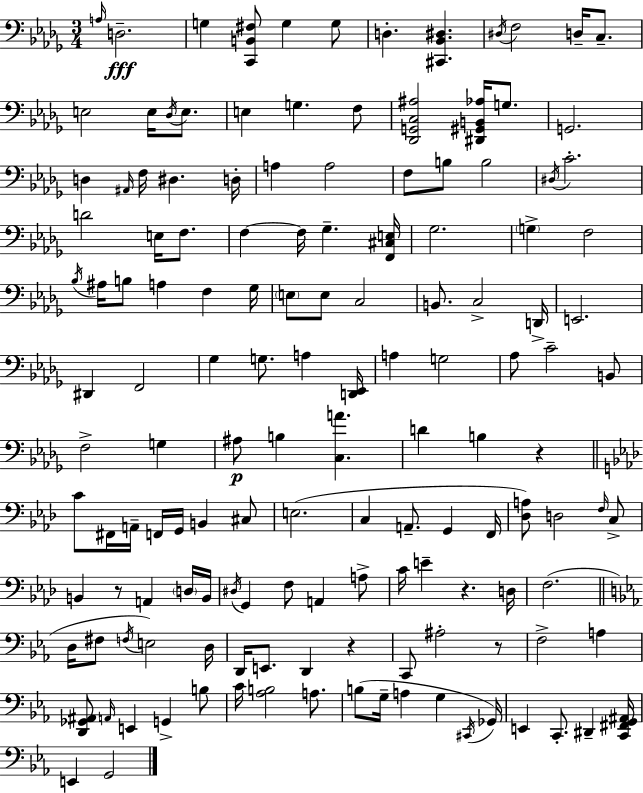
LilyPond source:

{
  \clef bass
  \numericTimeSignature
  \time 3/4
  \key bes \minor
  \grace { a16 }\fff d2.-- | g4 <c, b, fis>8 g4 g8 | d4.-. <cis, bes, dis>4. | \acciaccatura { dis16 } f2 d16-- c8.-- | \break e2 e16 \acciaccatura { des16 } e8. | e4 g4. f8 | <des, g, c ais>2 <dis, gis, b, aes>16 g8. | g,2. | \break d4 \grace { ais,16 } f16 dis4. d16-. | a4 a2 | f8 b8 b2 | \acciaccatura { dis16 } c'2.-. | \break d'2 e16 f8. | f4~ f16 ges4.-- <f, cis e>16 | ges2. | \parenthesize g4-> f2 | \break \acciaccatura { bes16 } ais16 b8 a4 f4 ges16 | \parenthesize e8 e8 c2 | b,8. c2-> d,16-> | e,2. | \break dis,4 f,2 | ges4 g8. a4 <d, ees,>16 | a4 g2 | aes8 c'2-- b,8 | \break f2-> g4 | ais8\p b4 <c a'>4. | d'4 b4 r4 | \bar "||" \break \key f \minor c'8 fis,16 a,16-- f,16 g,16 b,4 cis8 | e2.( | c4 a,8.-- g,4 f,16 | <des a>8) d2 \grace { f16 } c8-> | \break b,4 r8 a,4 \parenthesize d16 b,16 | \acciaccatura { dis16 } g,4 f8 a,4 a8-> | c'16 e'4-- r4. d16 | f2.( | \break \bar "||" \break \key c \minor d16 fis8 \acciaccatura { f16 } e2) d16 | d,16 e,8. d,4 r4 | c,8 ais2-. r8 | f2-> a4 | \break <d, ges, ais,>8 \grace { a,16 } e,4 g,4-> b8 | c'16 <aes b>2 a8. | b8( g16-- a4 g4 \acciaccatura { cis,16 }) ges,16 | e,4 c,8.-. dis,4-- <c, fis, g, ais,>16 | \break e,4 g,2 | \bar "|."
}